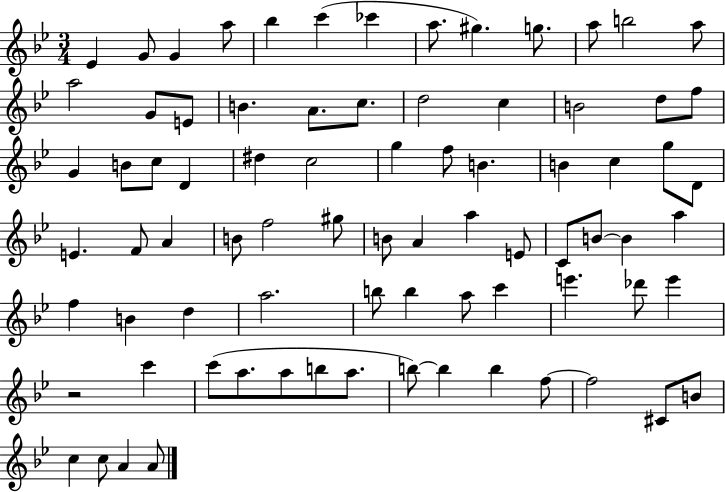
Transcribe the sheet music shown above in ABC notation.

X:1
T:
M:3/4
L:1/8
K:Bb
E2 G G2 a | b2 (c'2 _c'2 | a3/2 ^g3) =g3/2 | a =b4 a |
a4 G =E | =B3 A3/2 c3/2 | d4 c2 | =B4 d f |
G2 =B c D2 | ^d2 c4 | g2 f =B3 | =B2 c2 g D |
=E3 F A2 | =B f4 ^g | =B A2 a2 =E | C =B- =B2 a2 |
f2 =B2 d2 | a6 | =b =b2 a c'2 | =e'3 _d' =e'2 |
z4 c'2 | (c' a3/2 a =b a3/2 | =b-) =b2 =b2 f- | f4 ^C =B |
c2 c A2 A |]